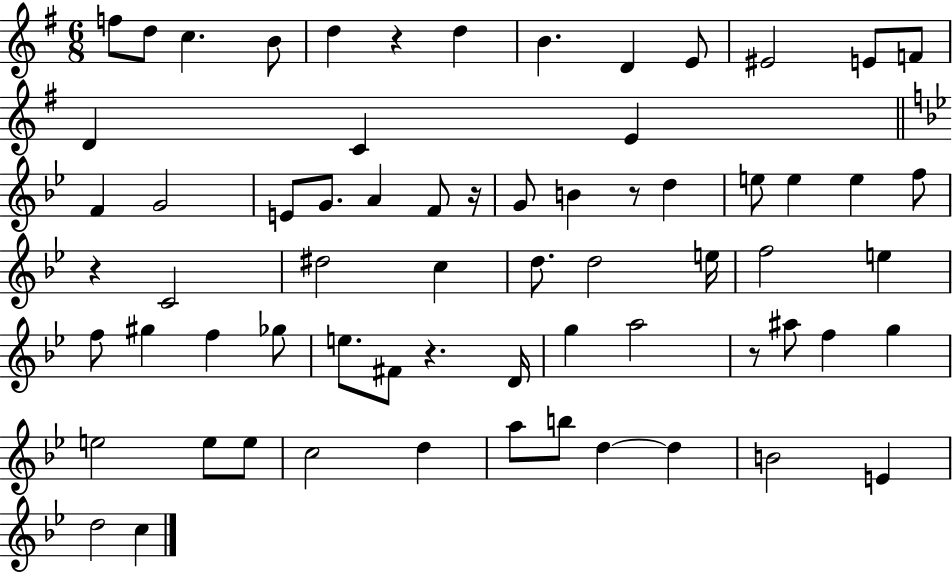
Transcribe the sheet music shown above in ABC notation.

X:1
T:
M:6/8
L:1/8
K:G
=f d c3 B | d2 z2 d2 | B3 D2 E | ^E4 =E =F |
D2 C2 E2 ||
K:Bb
F2 G4 | =E G3/2 A2 F z/2 | G =B2 z d2 | =e =e2 =e2 f |
z2 C4 | ^d4 c2 | d3/2 d4 =e/2 | f4 =e2 |
f ^g2 f2 _g | =e3/2 ^F z3 D/2 | g2 a4 | z ^a f2 g2 |
=e4 =e =e | c4 d2 | a =b d2- d2 | =B4 =E2 |
d4 c2 |]